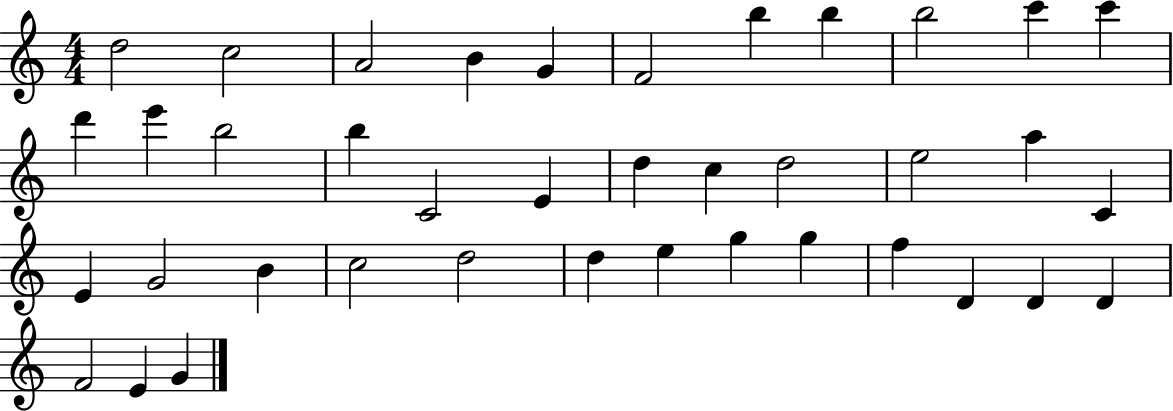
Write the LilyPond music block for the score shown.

{
  \clef treble
  \numericTimeSignature
  \time 4/4
  \key c \major
  d''2 c''2 | a'2 b'4 g'4 | f'2 b''4 b''4 | b''2 c'''4 c'''4 | \break d'''4 e'''4 b''2 | b''4 c'2 e'4 | d''4 c''4 d''2 | e''2 a''4 c'4 | \break e'4 g'2 b'4 | c''2 d''2 | d''4 e''4 g''4 g''4 | f''4 d'4 d'4 d'4 | \break f'2 e'4 g'4 | \bar "|."
}